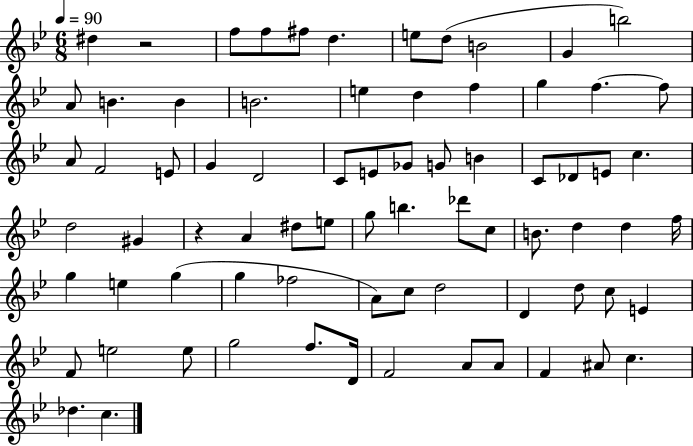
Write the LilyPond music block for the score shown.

{
  \clef treble
  \numericTimeSignature
  \time 6/8
  \key bes \major
  \tempo 4 = 90
  dis''4 r2 | f''8 f''8 fis''8 d''4. | e''8 d''8( b'2 | g'4 b''2) | \break a'8 b'4. b'4 | b'2. | e''4 d''4 f''4 | g''4 f''4.~ f''8 | \break a'8 f'2 e'8 | g'4 d'2 | c'8 e'8 ges'8 g'8 b'4 | c'8 des'8 e'8 c''4. | \break d''2 gis'4 | r4 a'4 dis''8 e''8 | g''8 b''4. des'''8 c''8 | b'8. d''4 d''4 f''16 | \break g''4 e''4 g''4( | g''4 fes''2 | a'8) c''8 d''2 | d'4 d''8 c''8 e'4 | \break f'8 e''2 e''8 | g''2 f''8. d'16 | f'2 a'8 a'8 | f'4 ais'8 c''4. | \break des''4. c''4. | \bar "|."
}